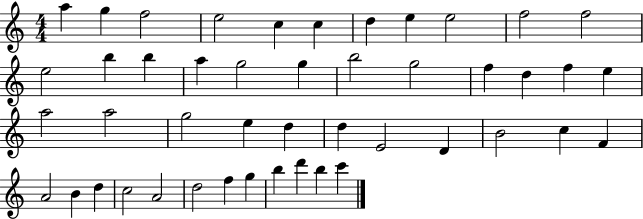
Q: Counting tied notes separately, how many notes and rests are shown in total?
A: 46